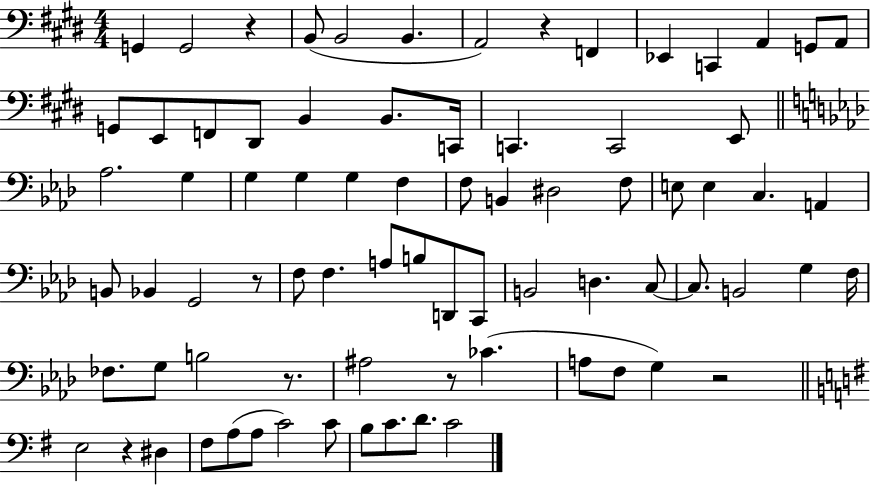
X:1
T:
M:4/4
L:1/8
K:E clef=bass
=G,,2 =G,,4 z2 | (B,, B,,4 B,,3 | A,,4) z2 =F,,2 | _E,,2 =C,,2 A,,2 =G,, A,, |
=G,, E,, =F,, D,, B,,2 B,,3/2 =C,,/2 | =C,,3 =C,,4 E,, ||
K:Ab clef=bass
A,6 G,2 | G,2 G,2 G,2 F,2 | F, =B,,2 ^D,4 F, | =E, =E,2 C,3 =A,,2 |
=B,, _B,,2 G,,4 z | F, F,3 =A, =B, =D,, C,, | =B,,4 =D,3 C,- | C,3/2 =B,,4 G,2 F,/2 |
_F,3/2 G, =B,4 z3/2 | ^A,4 z (_C3 | =A, F, G,2) z4 ||
K:Em clef=bass
E,4 z2 ^D,2 | F, (A, A, C4) C | B, C3/2 D3/2 C4 |]